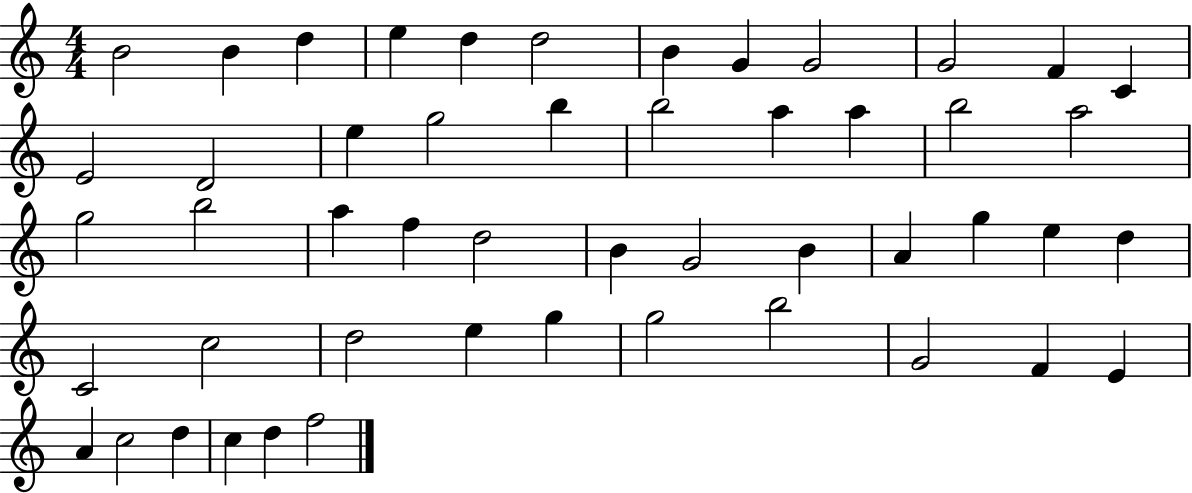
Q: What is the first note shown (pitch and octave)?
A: B4